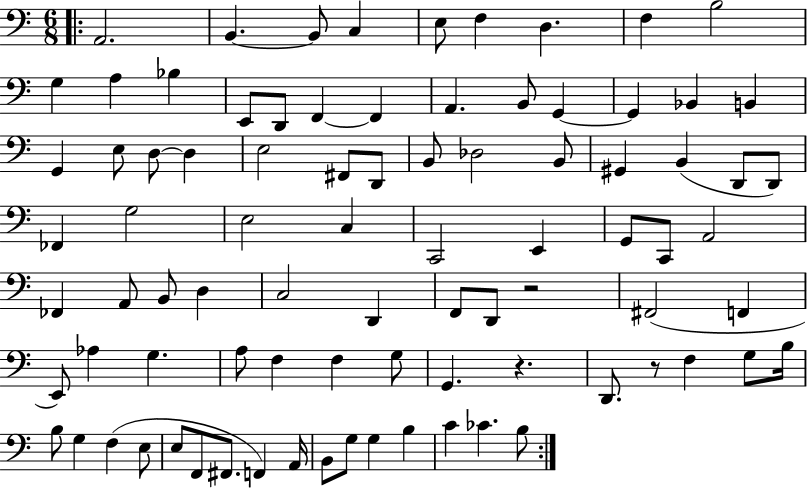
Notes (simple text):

A2/h. B2/q. B2/e C3/q E3/e F3/q D3/q. F3/q B3/h G3/q A3/q Bb3/q E2/e D2/e F2/q F2/q A2/q. B2/e G2/q G2/q Bb2/q B2/q G2/q E3/e D3/e D3/q E3/h F#2/e D2/e B2/e Db3/h B2/e G#2/q B2/q D2/e D2/e Fb2/q G3/h E3/h C3/q C2/h E2/q G2/e C2/e A2/h Fb2/q A2/e B2/e D3/q C3/h D2/q F2/e D2/e R/h F#2/h F2/q E2/e Ab3/q G3/q. A3/e F3/q F3/q G3/e G2/q. R/q. D2/e. R/e F3/q G3/e B3/s B3/e G3/q F3/q E3/e E3/e F2/e F#2/e. F2/q A2/s B2/e G3/e G3/q B3/q C4/q Cb4/q. B3/e